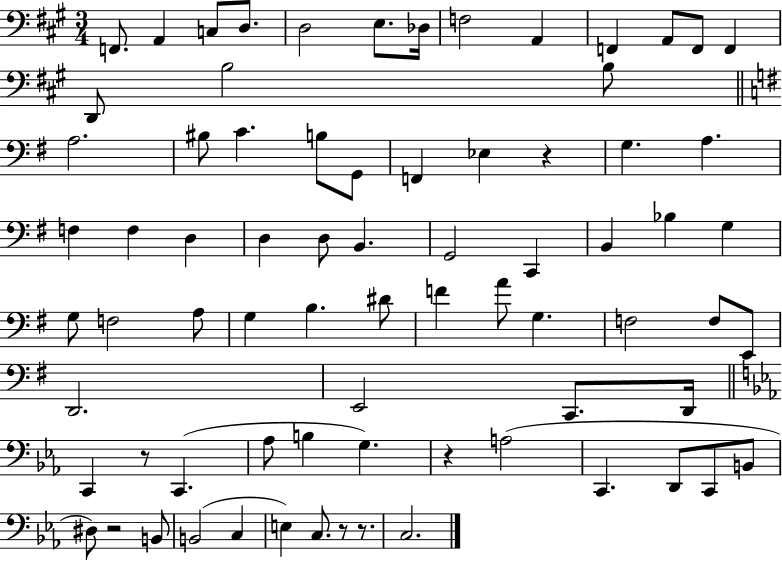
{
  \clef bass
  \numericTimeSignature
  \time 3/4
  \key a \major
  f,8. a,4 c8 d8. | d2 e8. des16 | f2 a,4 | f,4 a,8 f,8 f,4 | \break d,8 b2 b8 | \bar "||" \break \key e \minor a2. | bis8 c'4. b8 g,8 | f,4 ees4 r4 | g4. a4. | \break f4 f4 d4 | d4 d8 b,4. | g,2 c,4 | b,4 bes4 g4 | \break g8 f2 a8 | g4 b4. dis'8 | f'4 a'8 g4. | f2 f8 e,8 | \break d,2. | e,2 c,8. d,16 | \bar "||" \break \key ees \major c,4 r8 c,4.( | aes8 b4 g4.) | r4 a2( | c,4. d,8 c,8 b,8 | \break dis8) r2 b,8 | b,2( c4 | e4) c8. r8 r8. | c2. | \break \bar "|."
}